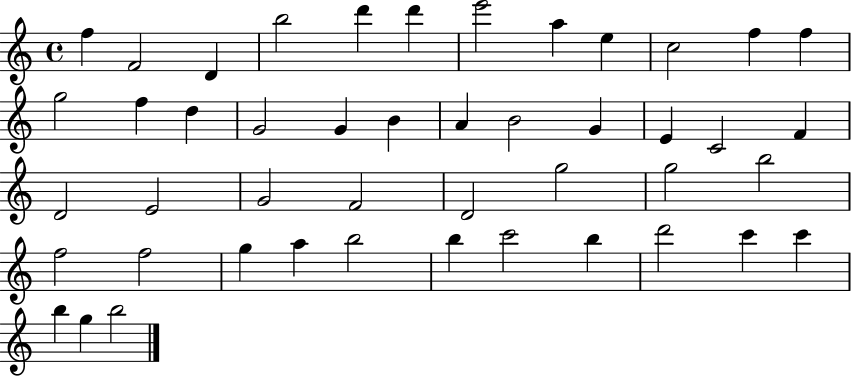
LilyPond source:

{
  \clef treble
  \time 4/4
  \defaultTimeSignature
  \key c \major
  f''4 f'2 d'4 | b''2 d'''4 d'''4 | e'''2 a''4 e''4 | c''2 f''4 f''4 | \break g''2 f''4 d''4 | g'2 g'4 b'4 | a'4 b'2 g'4 | e'4 c'2 f'4 | \break d'2 e'2 | g'2 f'2 | d'2 g''2 | g''2 b''2 | \break f''2 f''2 | g''4 a''4 b''2 | b''4 c'''2 b''4 | d'''2 c'''4 c'''4 | \break b''4 g''4 b''2 | \bar "|."
}